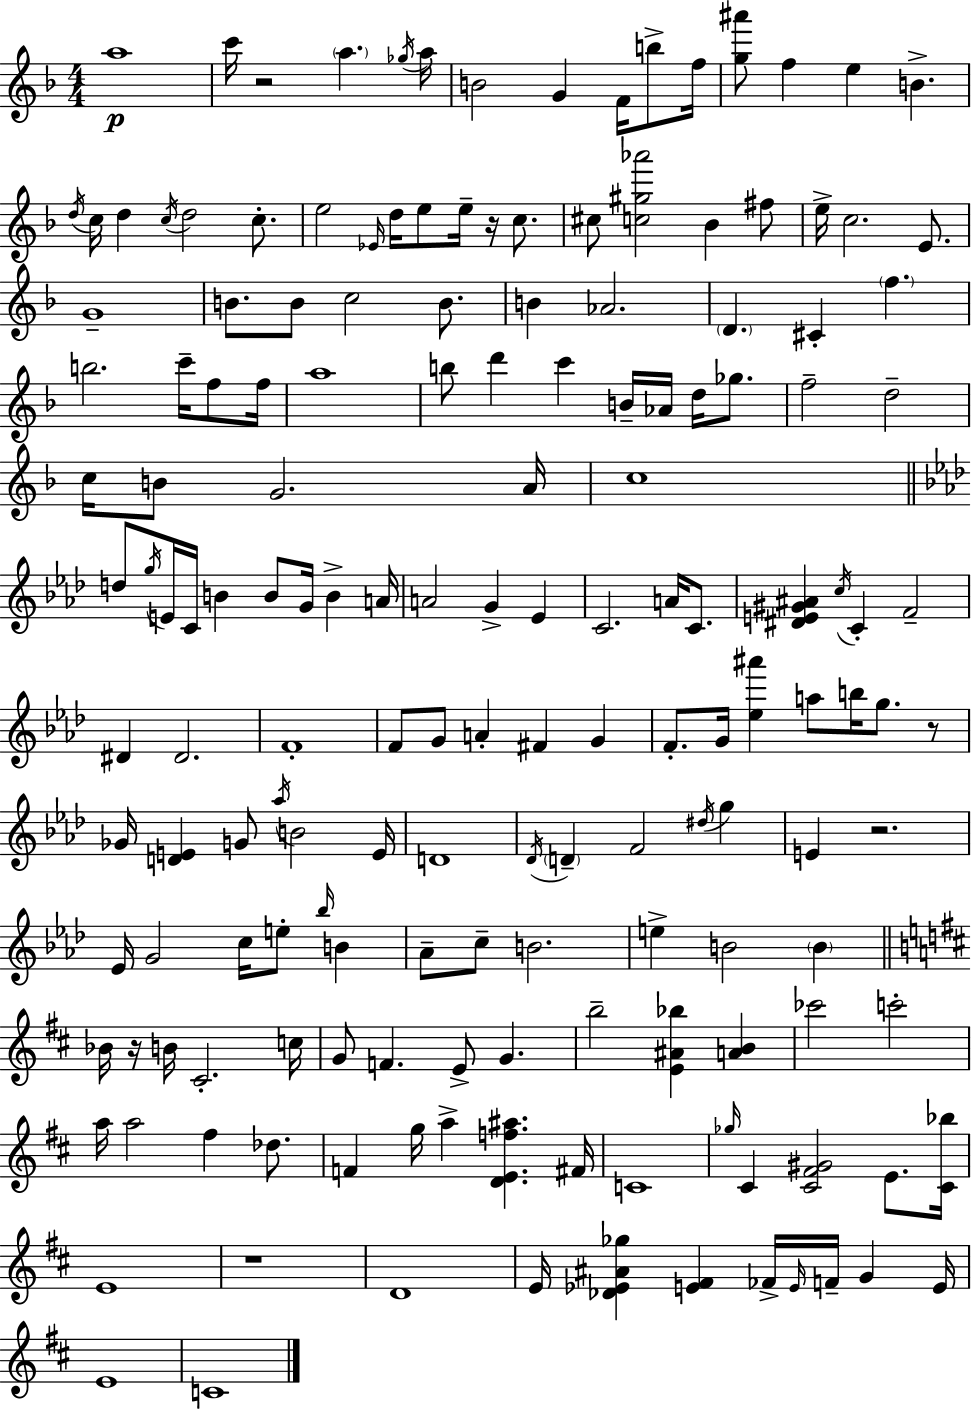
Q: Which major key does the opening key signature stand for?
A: F major